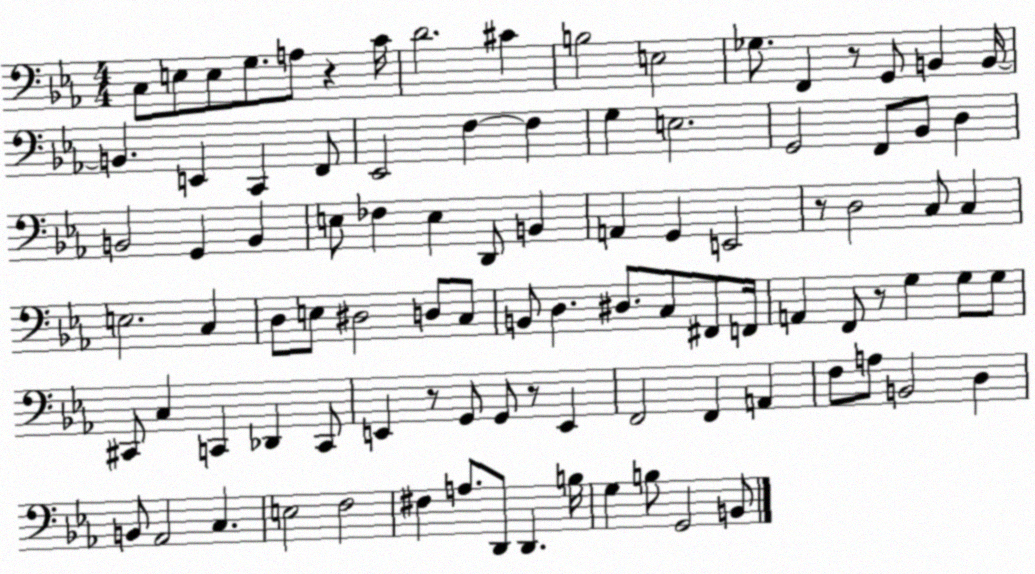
X:1
T:
M:4/4
L:1/8
K:Eb clef=bass
C, =E, =E, G,3/2 =A, z2 C/2 | D6 ^C2 | =B,4 =E,4 | _G,3/2 F,,2 z =G,, =B,,2 =B,,/2- |
=B,,3 =E,,2 C,,2 F,, | E,,4 F,2- F,2 | G,2 =E,6 | G,,4 F,, B,, D,2 |
=B,,4 G,,2 =B,,2 | =E, _F,2 =E,2 D,, =B,,2 | =A,,2 G,,2 =E,,4 | z D,4 C, C,2 |
=E,6 C,2 | D, =E, ^D,4 =D, C, | =B,, D,3 ^D,3/2 C, ^F,, =F,,/2 | =A,,2 F,, z G,2 G, G, |
^C,, =C,2 =C,,2 _D,,2 =C,, | =E,,2 z G,, G,, z =E,,2 | F,,4 F,,2 =A,,2 | F, =A, =B,,4 D,2 |
=B,, A,,4 C,3 | =E,4 F,4 | ^F,2 =A,3/2 D,, D,,3 =B,/2 | G,2 =B, G,,4 =B,, |]